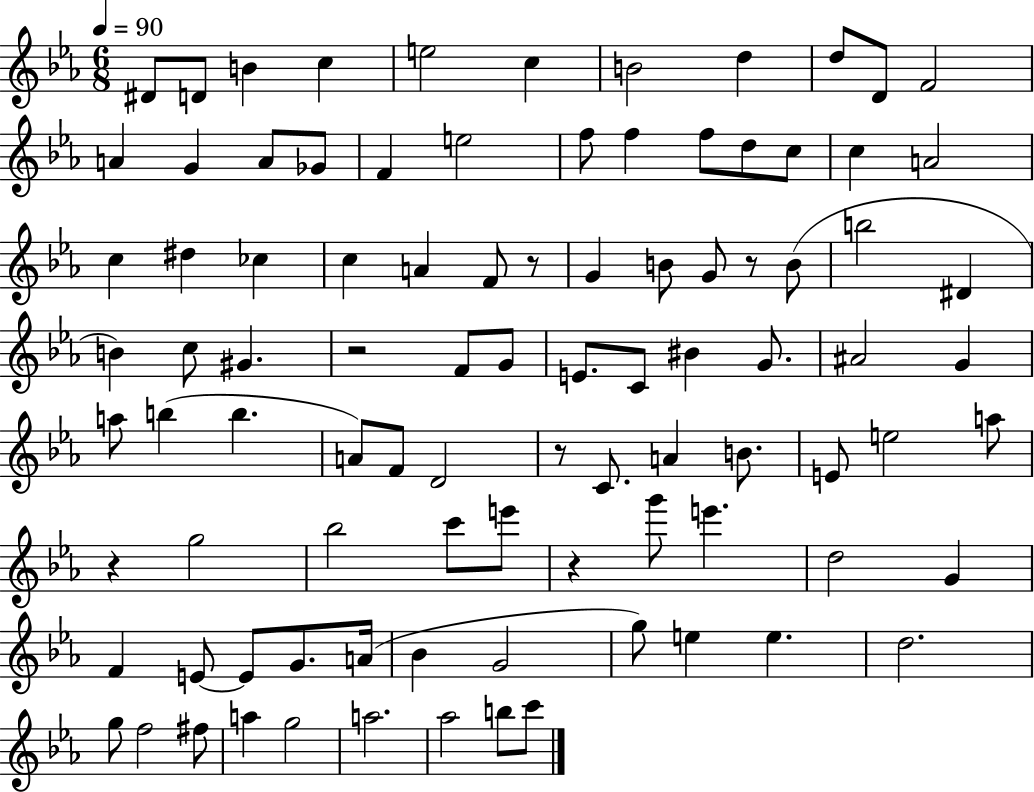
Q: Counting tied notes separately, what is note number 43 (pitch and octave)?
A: C4